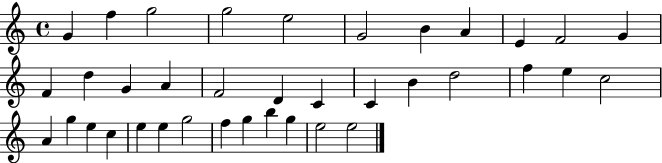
X:1
T:
M:C
L:1/8
K:C
G2 f2 g4 | g4 e4 | G4 B2 A2 | E2 F4 G2 |
F2 d2 G2 A2 | F4 D2 C2 | C2 B2 d4 | f2 e2 c4 |
A2 g2 e2 c2 | e2 e2 g4 | f2 g2 b2 g2 | e4 e4 |]